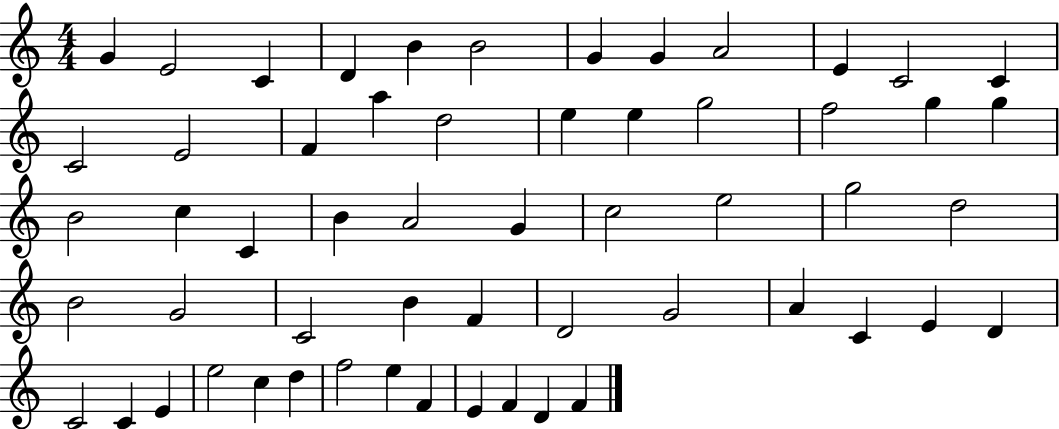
G4/q E4/h C4/q D4/q B4/q B4/h G4/q G4/q A4/h E4/q C4/h C4/q C4/h E4/h F4/q A5/q D5/h E5/q E5/q G5/h F5/h G5/q G5/q B4/h C5/q C4/q B4/q A4/h G4/q C5/h E5/h G5/h D5/h B4/h G4/h C4/h B4/q F4/q D4/h G4/h A4/q C4/q E4/q D4/q C4/h C4/q E4/q E5/h C5/q D5/q F5/h E5/q F4/q E4/q F4/q D4/q F4/q